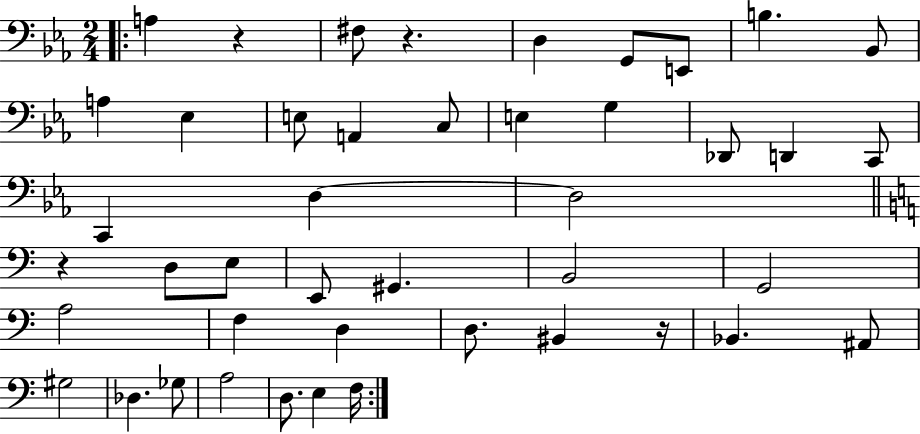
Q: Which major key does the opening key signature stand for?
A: Eb major